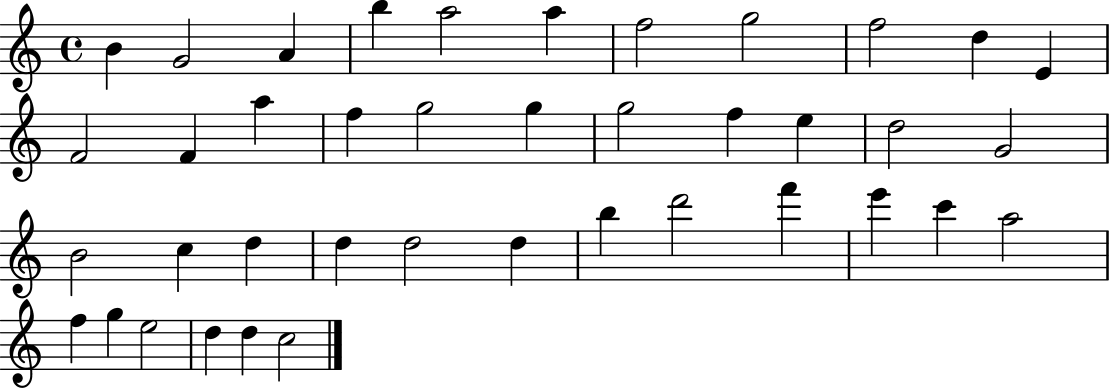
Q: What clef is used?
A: treble